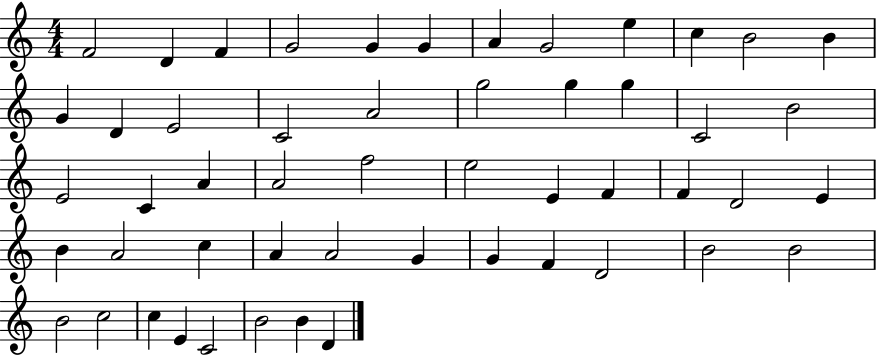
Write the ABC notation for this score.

X:1
T:
M:4/4
L:1/8
K:C
F4 D2 F2 | G4 G2 G2 | A2 G4 e2 | c2 B4 B2 |
G2 D2 E4 | C4 A4 | g4 g2 g2 | C4 B4 |
E4 C2 A2 | A4 f4 | e4 E2 F2 | F2 D4 E2 |
B2 A4 c2 | A2 A4 G2 | G2 F2 D4 | B4 B4 |
B4 c4 | c2 E2 C4 | B4 B2 D2 |]